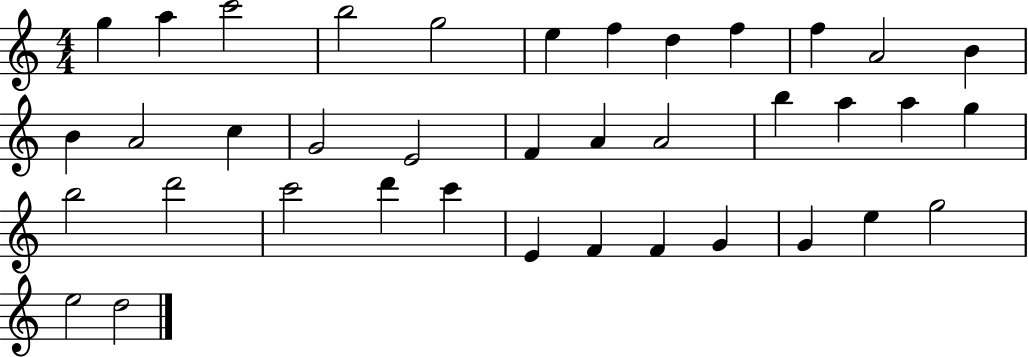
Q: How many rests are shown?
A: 0